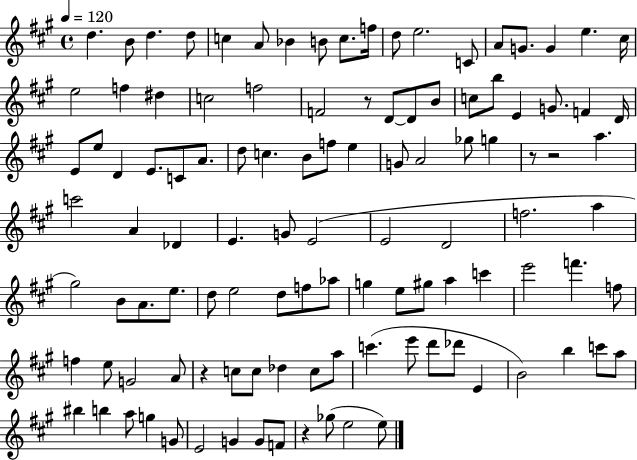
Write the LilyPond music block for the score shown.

{
  \clef treble
  \time 4/4
  \defaultTimeSignature
  \key a \major
  \tempo 4 = 120
  d''4. b'8 d''4. d''8 | c''4 a'8 bes'4 b'8 c''8. f''16 | d''8 e''2. c'8 | a'8 g'8. g'4 e''4. cis''16 | \break e''2 f''4 dis''4 | c''2 f''2 | f'2 r8 d'8~ d'8 b'8 | c''8 b''8 e'4 g'8. f'4 d'16 | \break e'8 e''8 d'4 e'8. c'8 a'8. | d''8 c''4. b'8 f''8 e''4 | g'8 a'2 ges''8 g''4 | r8 r2 a''4. | \break c'''2 a'4 des'4 | e'4. g'8 e'2( | e'2 d'2 | f''2. a''4 | \break gis''2) b'8 a'8. e''8. | d''8 e''2 d''8 f''8 aes''8 | g''4 e''8 gis''8 a''4 c'''4 | e'''2 f'''4. f''8 | \break f''4 e''8 g'2 a'8 | r4 c''8 c''8 des''4 c''8 a''8 | c'''4.( e'''8 d'''8 des'''8 e'4 | b'2) b''4 c'''8 a''8 | \break bis''4 b''4 a''8 g''4 g'8 | e'2 g'4 g'8 f'8 | r4 ges''8( e''2 e''8) | \bar "|."
}